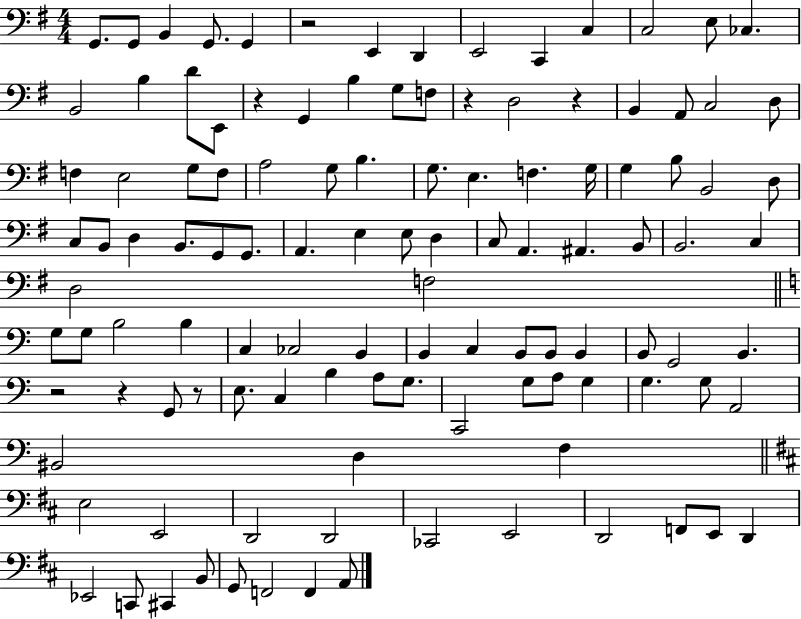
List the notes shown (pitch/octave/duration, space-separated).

G2/e. G2/e B2/q G2/e. G2/q R/h E2/q D2/q E2/h C2/q C3/q C3/h E3/e Cb3/q. B2/h B3/q D4/e E2/e R/q G2/q B3/q G3/e F3/e R/q D3/h R/q B2/q A2/e C3/h D3/e F3/q E3/h G3/e F3/e A3/h G3/e B3/q. G3/e. E3/q. F3/q. G3/s G3/q B3/e B2/h D3/e C3/e B2/e D3/q B2/e. G2/e G2/e. A2/q. E3/q E3/e D3/q C3/e A2/q. A#2/q. B2/e B2/h. C3/q D3/h F3/h G3/e G3/e B3/h B3/q C3/q Cb3/h B2/q B2/q C3/q B2/e B2/e B2/q B2/e G2/h B2/q. R/h R/q G2/e R/e E3/e. C3/q B3/q A3/e G3/e. C2/h G3/e A3/e G3/q G3/q. G3/e A2/h B#2/h D3/q F3/q E3/h E2/h D2/h D2/h Cb2/h E2/h D2/h F2/e E2/e D2/q Eb2/h C2/e C#2/q B2/e G2/e F2/h F2/q A2/e